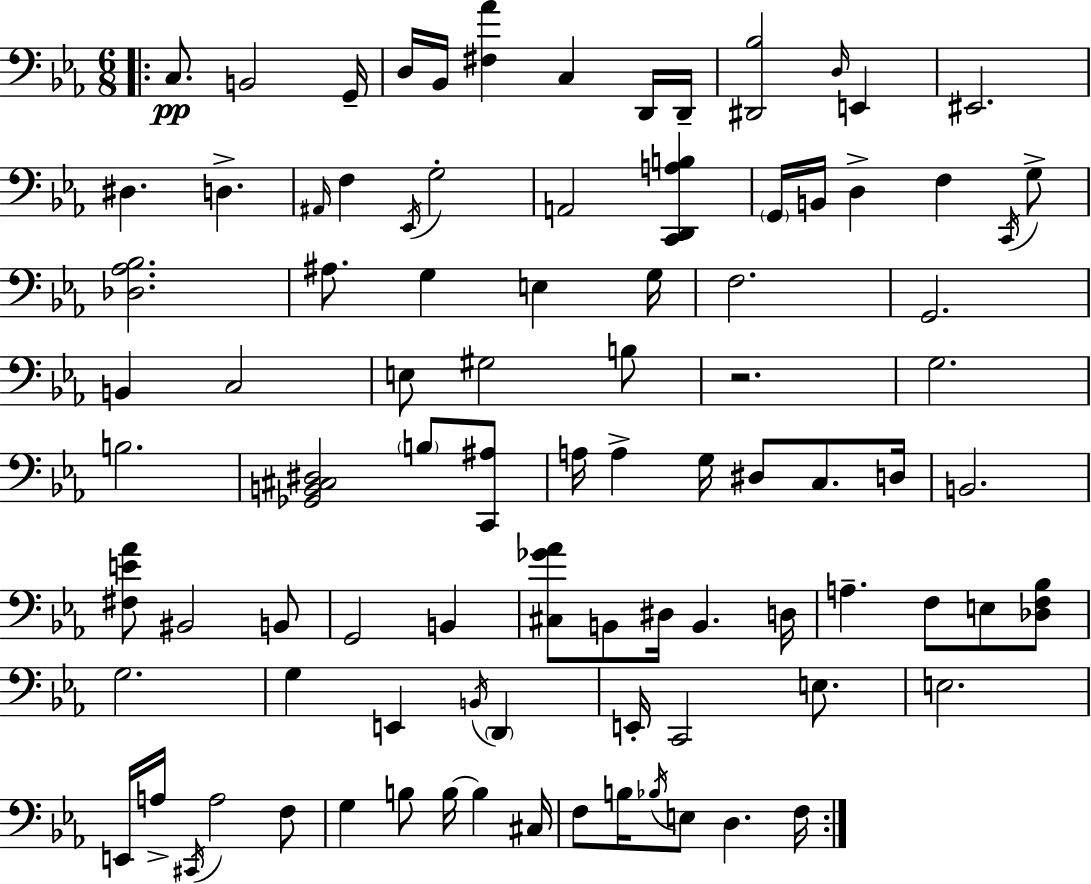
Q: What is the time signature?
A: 6/8